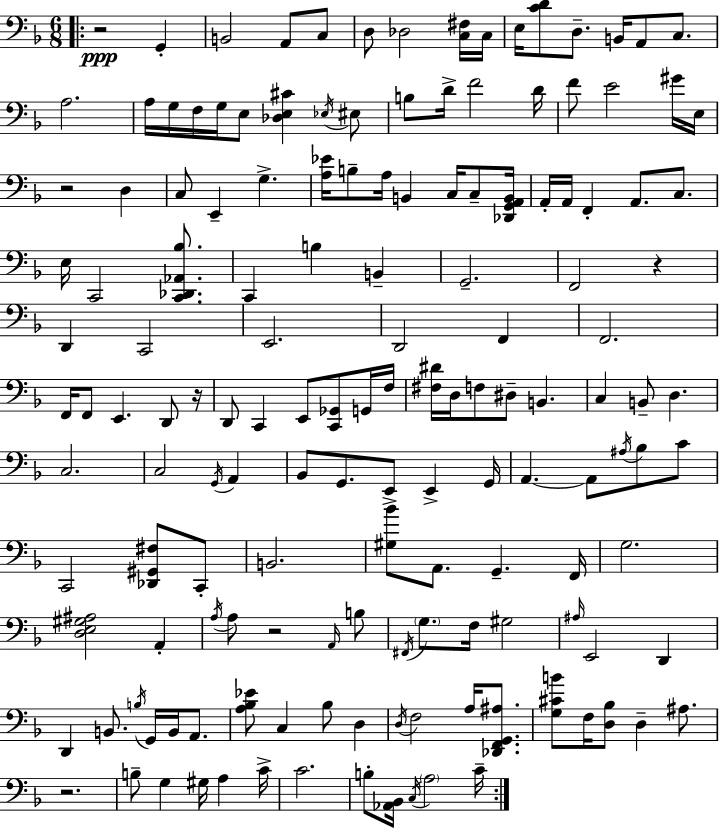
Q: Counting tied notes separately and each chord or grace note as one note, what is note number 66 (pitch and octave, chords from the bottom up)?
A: D2